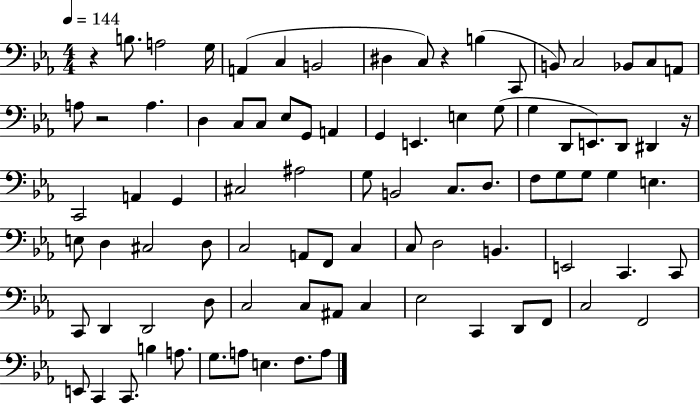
R/q B3/e. A3/h G3/s A2/q C3/q B2/h D#3/q C3/e R/q B3/q C2/e B2/e C3/h Bb2/e C3/e A2/e A3/e R/h A3/q. D3/q C3/e C3/e Eb3/e G2/e A2/q G2/q E2/q. E3/q G3/e G3/q D2/e E2/e. D2/e D#2/q R/s C2/h A2/q G2/q C#3/h A#3/h G3/e B2/h C3/e. D3/e. F3/e G3/e G3/e G3/q E3/q. E3/e D3/q C#3/h D3/e C3/h A2/e F2/e C3/q C3/e D3/h B2/q. E2/h C2/q. C2/e C2/e D2/q D2/h D3/e C3/h C3/e A#2/e C3/q Eb3/h C2/q D2/e F2/e C3/h F2/h E2/e C2/q C2/e. B3/q A3/e. G3/e. A3/e E3/q. F3/e. A3/e